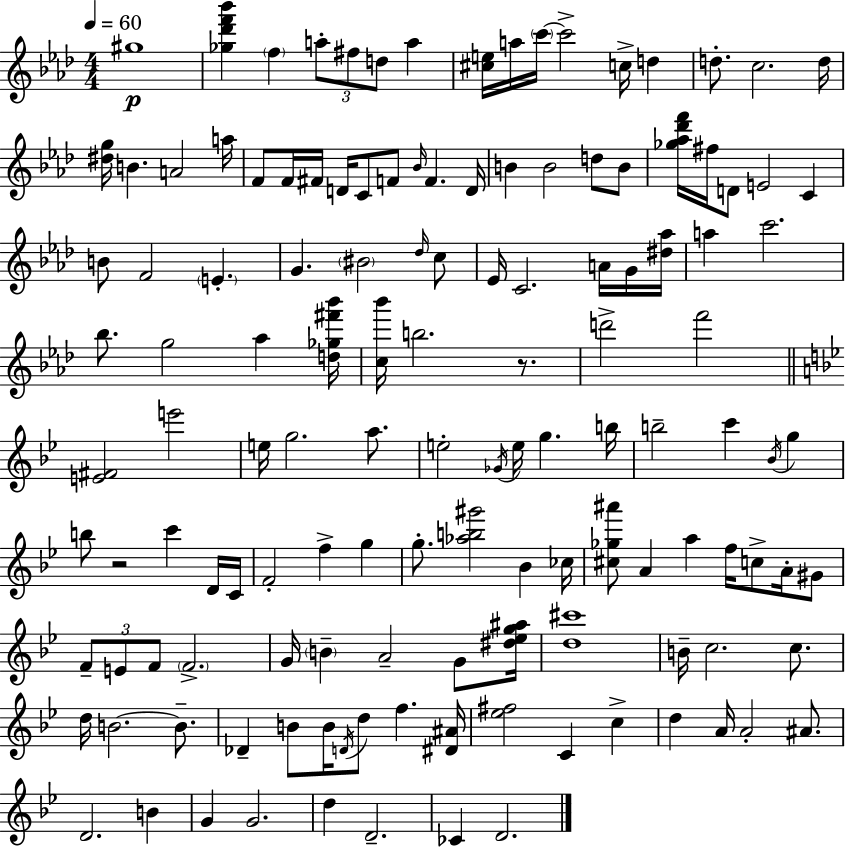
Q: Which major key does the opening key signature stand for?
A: Ab major